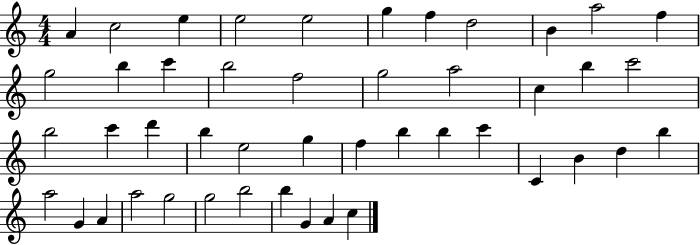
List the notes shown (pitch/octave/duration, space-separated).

A4/q C5/h E5/q E5/h E5/h G5/q F5/q D5/h B4/q A5/h F5/q G5/h B5/q C6/q B5/h F5/h G5/h A5/h C5/q B5/q C6/h B5/h C6/q D6/q B5/q E5/h G5/q F5/q B5/q B5/q C6/q C4/q B4/q D5/q B5/q A5/h G4/q A4/q A5/h G5/h G5/h B5/h B5/q G4/q A4/q C5/q